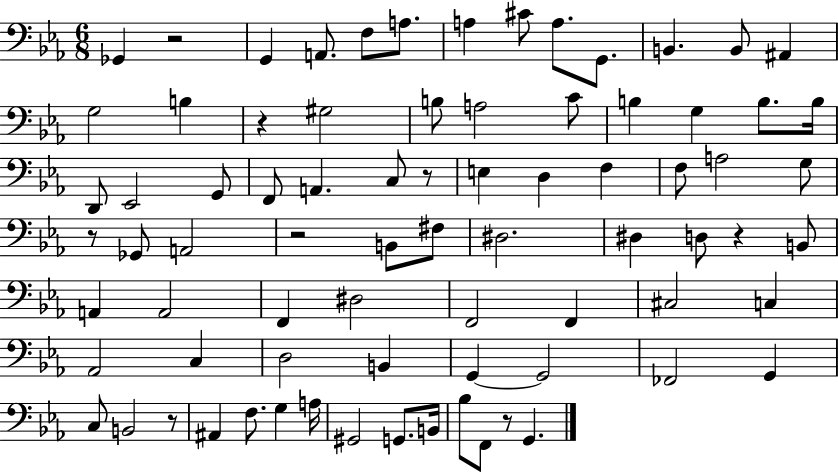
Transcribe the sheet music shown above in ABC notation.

X:1
T:
M:6/8
L:1/8
K:Eb clef=bass
_G,,2 z4 | G,,2 =A,,3/2 F, =A,3/2 | =A,2 ^C =A,3/2 G,,3/2 | =B,,3 =B,, ^A,,2 |
G,4 =B,2 | z2 ^G,4 | =B, =A,4 C | =B,2 G,2 =B,3/2 =B,/2 |
D,, E,,4 G,, | F,, =A,,3 C, z | =E,2 D,2 F,2 | F, =A,4 G, |
z _G,, =A,,4 | z4 =B,, ^F, | ^D,6 | ^D,2 =D, z2 =B,, |
=A,,2 =A,,4 | F,,2 ^D,4 | F,,4 F,,2 | ^C,4 =C,2 |
A,,4 C,2 | D,4 =B,,2 | G,,2- G,,4 | _F,,4 G,,2 |
C, =B,,4 z | ^A,,2 F,3/2 G,2 =A,/2 | ^G,,4 =G,,3/2 =B,,/2 | B, F,, z G,,3 |]